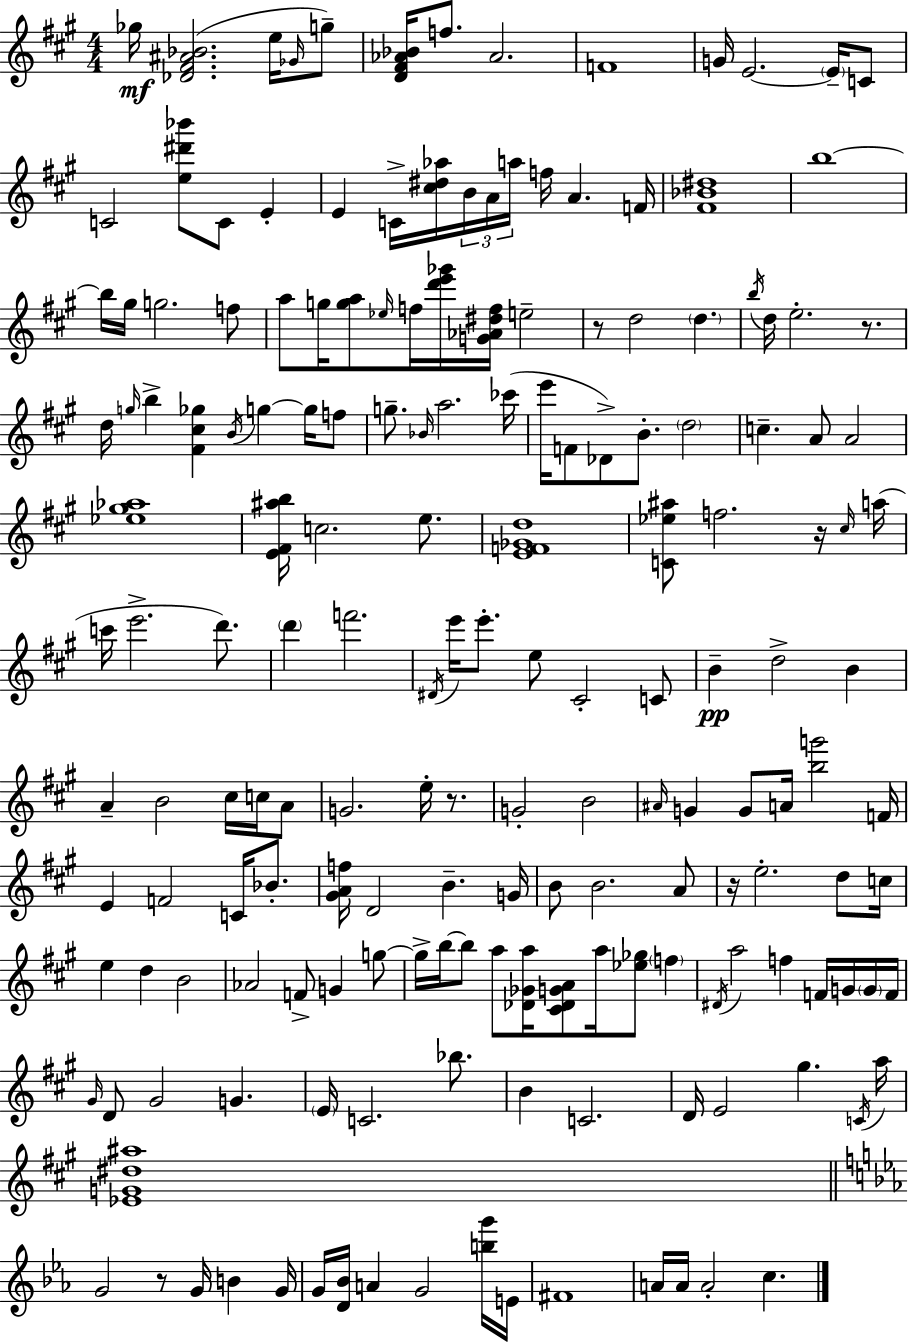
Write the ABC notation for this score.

X:1
T:
M:4/4
L:1/8
K:A
!mf!_g/2 ([_DF^A_B]6 e/2 {_G/2} !tenuto!=g) | [DF_A_B]/2 =f3/2 _A6 | =F8 | =G/2 E6- !tenuto!E/2 =C |
=C4 [e^d'_b'] =C .E2 | E2 !accent!=C/2 [^c^d_a]/2 (3B/2 =A/2 =a/2 =f/2 =A3 =F/2 | [F_B^d]8 | b8- |
b/2 g/2 =g6 =f | a =g/2 [=ga] {_e/2} =f/2 [d'=e'_g']/2 [=G_A^d=f]/2 !tenuto!=e4 | z d4 d3 | {/b/2} d/2 .e6 z3/2 |
d/2 {=g/2} !accent!b2 [Fc_g]2 {/B/2} =g2- =g/2 =f | !tenuto!=g3/2 {_B/2} a6 (_c'/2 | e'/2 =F !accent!_D) .B3/2 =d4 | !tenuto!=c3 A A4 |
[_eg_a]8 | [EF^ab]/2 =c6 e3/2 | [E=F_Gd]8 | [=C_e^a] =f6 z/2 {^c/2} (=a/2 |
=c'/2 !accent!e'6 d'3/2) | d'2 =f'6 | {/^D/2} e'/2 .e'3/2 e .C4 =C | !pp!!tenuto!B2 !accent!d4 B2 |
!tenuto!A2 B4 c/2 =c/2 A | =G6 .e/2 z3/2 | .=G4 B4 | {^A/2} =G2 =G =A/2 [b=g']4 =F/2 |
E2 =F4 =C/2 ._B3/2 | [GA=f]/2 D4 !tenuto!B3 =G/2 | B B6 A | z/2 .e6 d =c/2 |
e2 d2 B4 | _A4 !accent!=F =G2 =g- | !accent!=g/2 b/2- b a [_D_Ga]/2 [C_D=GA] a/2 [_e_g] =f2 | {/^D/2} a4 =f2 =F/2 =G/2 =G/2 =F/2 |
{G/2} D G4 =G3 | E/2 =C6 _b3/2 | B2 =C6 | D/2 E4 g3 {/=C/2} a/2 |
[_E=G^d^a]8 ||
K:Cm
G4 z G/2 =B2 G/2 | G/2 [DB]/2 =A2 G4 [=bg']/2 =E/2 | ^F8 | =A/2 =A/2 .=A4 c3 |]